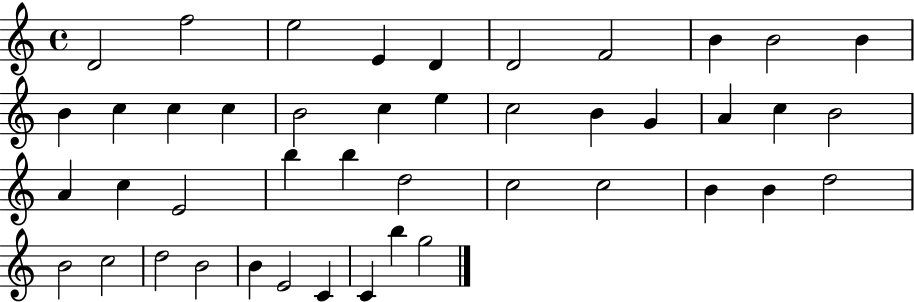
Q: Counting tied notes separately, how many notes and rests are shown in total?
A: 44